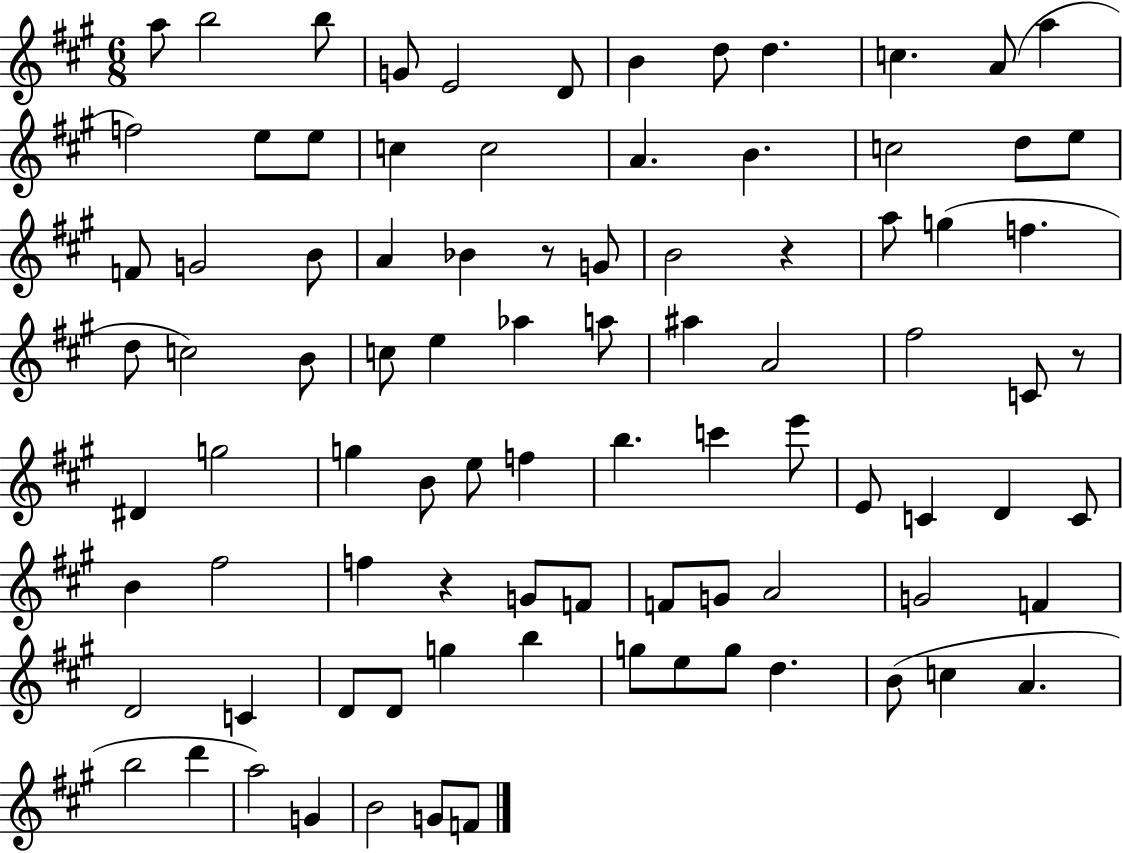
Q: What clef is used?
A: treble